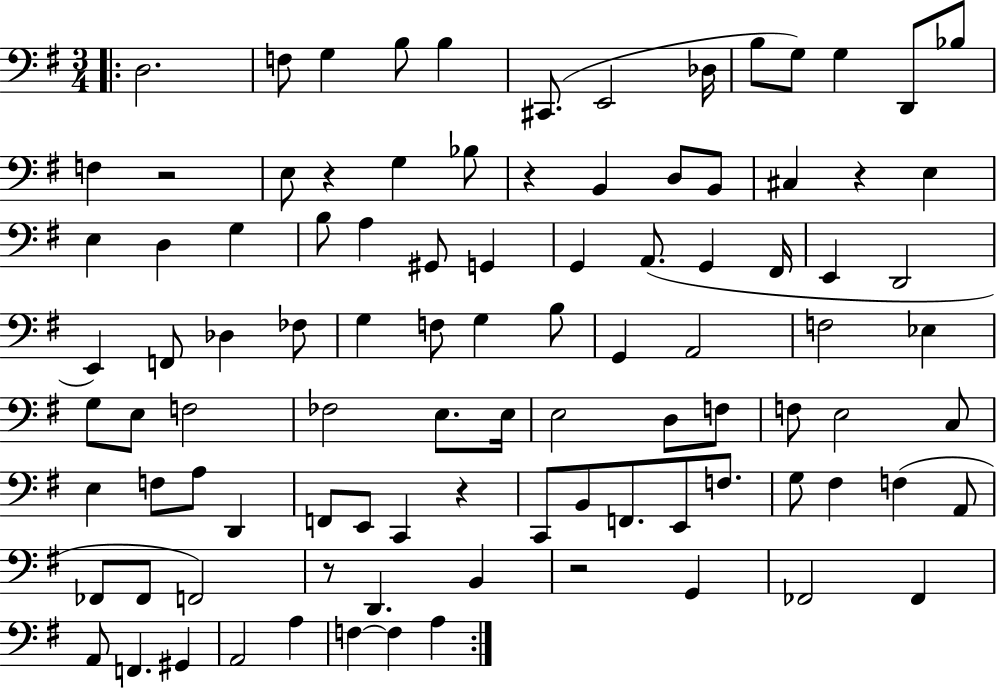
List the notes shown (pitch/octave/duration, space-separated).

D3/h. F3/e G3/q B3/e B3/q C#2/e. E2/h Db3/s B3/e G3/e G3/q D2/e Bb3/e F3/q R/h E3/e R/q G3/q Bb3/e R/q B2/q D3/e B2/e C#3/q R/q E3/q E3/q D3/q G3/q B3/e A3/q G#2/e G2/q G2/q A2/e. G2/q F#2/s E2/q D2/h E2/q F2/e Db3/q Fb3/e G3/q F3/e G3/q B3/e G2/q A2/h F3/h Eb3/q G3/e E3/e F3/h Fb3/h E3/e. E3/s E3/h D3/e F3/e F3/e E3/h C3/e E3/q F3/e A3/e D2/q F2/e E2/e C2/q R/q C2/e B2/e F2/e. E2/e F3/e. G3/e F#3/q F3/q A2/e Fb2/e Fb2/e F2/h R/e D2/q. B2/q R/h G2/q Fb2/h Fb2/q A2/e F2/q. G#2/q A2/h A3/q F3/q F3/q A3/q